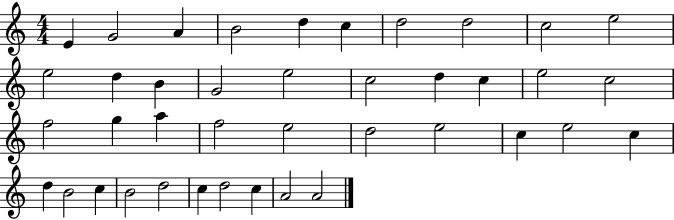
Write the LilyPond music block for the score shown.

{
  \clef treble
  \numericTimeSignature
  \time 4/4
  \key c \major
  e'4 g'2 a'4 | b'2 d''4 c''4 | d''2 d''2 | c''2 e''2 | \break e''2 d''4 b'4 | g'2 e''2 | c''2 d''4 c''4 | e''2 c''2 | \break f''2 g''4 a''4 | f''2 e''2 | d''2 e''2 | c''4 e''2 c''4 | \break d''4 b'2 c''4 | b'2 d''2 | c''4 d''2 c''4 | a'2 a'2 | \break \bar "|."
}